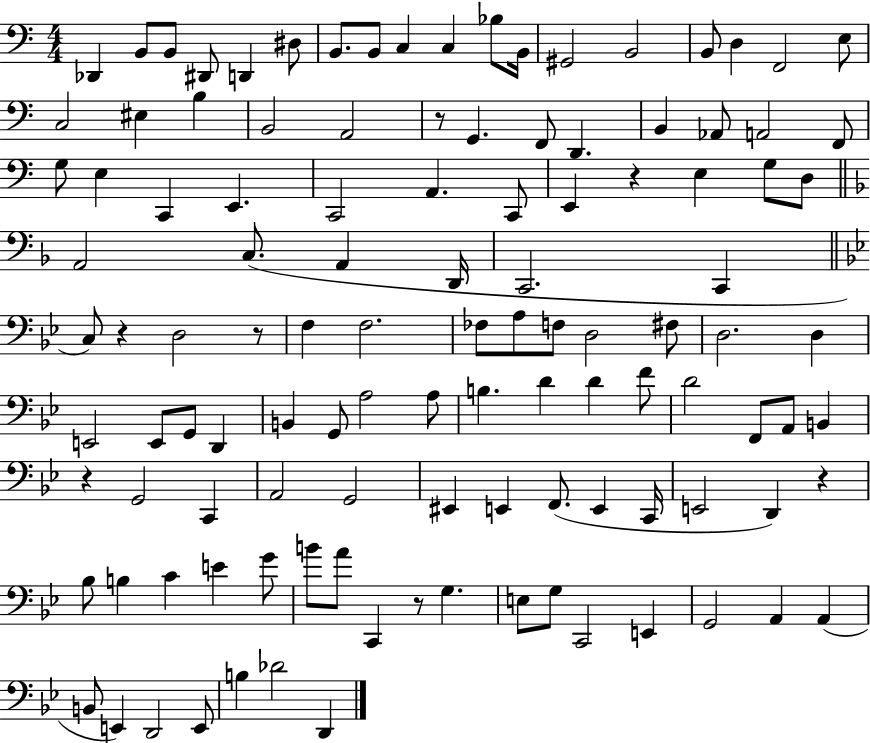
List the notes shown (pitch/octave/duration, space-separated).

Db2/q B2/e B2/e D#2/e D2/q D#3/e B2/e. B2/e C3/q C3/q Bb3/e B2/s G#2/h B2/h B2/e D3/q F2/h E3/e C3/h E#3/q B3/q B2/h A2/h R/e G2/q. F2/e D2/q. B2/q Ab2/e A2/h F2/e G3/e E3/q C2/q E2/q. C2/h A2/q. C2/e E2/q R/q E3/q G3/e D3/e A2/h C3/e. A2/q D2/s C2/h. C2/q C3/e R/q D3/h R/e F3/q F3/h. Fb3/e A3/e F3/e D3/h F#3/e D3/h. D3/q E2/h E2/e G2/e D2/q B2/q G2/e A3/h A3/e B3/q. D4/q D4/q F4/e D4/h F2/e A2/e B2/q R/q G2/h C2/q A2/h G2/h E#2/q E2/q F2/e. E2/q C2/s E2/h D2/q R/q Bb3/e B3/q C4/q E4/q G4/e B4/e A4/e C2/q R/e G3/q. E3/e G3/e C2/h E2/q G2/h A2/q A2/q B2/e E2/q D2/h E2/e B3/q Db4/h D2/q